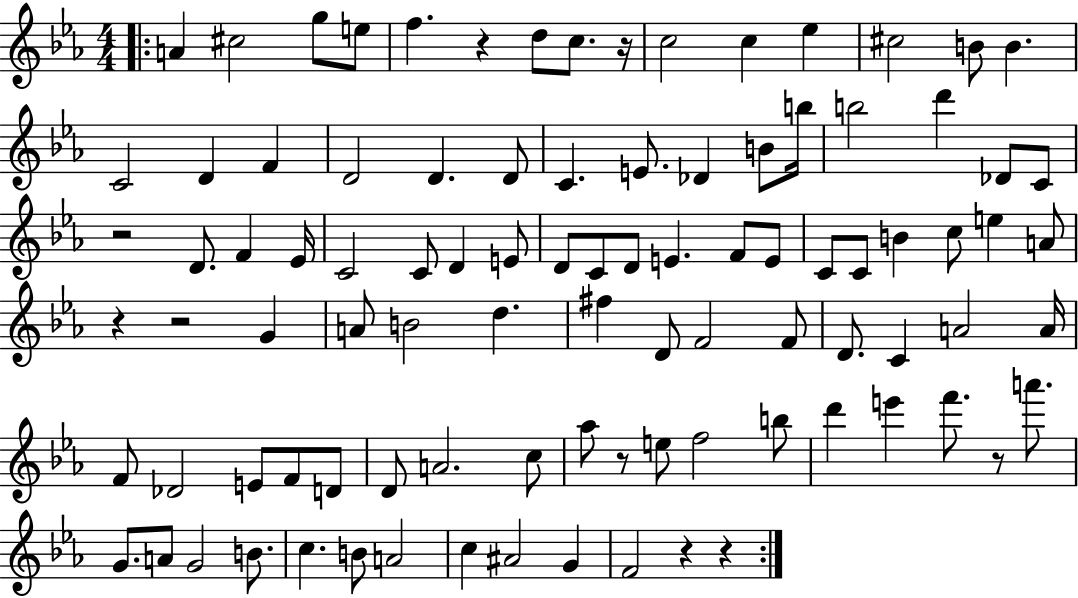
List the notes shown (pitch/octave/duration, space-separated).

A4/q C#5/h G5/e E5/e F5/q. R/q D5/e C5/e. R/s C5/h C5/q Eb5/q C#5/h B4/e B4/q. C4/h D4/q F4/q D4/h D4/q. D4/e C4/q. E4/e. Db4/q B4/e B5/s B5/h D6/q Db4/e C4/e R/h D4/e. F4/q Eb4/s C4/h C4/e D4/q E4/e D4/e C4/e D4/e E4/q. F4/e E4/e C4/e C4/e B4/q C5/e E5/q A4/e R/q R/h G4/q A4/e B4/h D5/q. F#5/q D4/e F4/h F4/e D4/e. C4/q A4/h A4/s F4/e Db4/h E4/e F4/e D4/e D4/e A4/h. C5/e Ab5/e R/e E5/e F5/h B5/e D6/q E6/q F6/e. R/e A6/e. G4/e. A4/e G4/h B4/e. C5/q. B4/e A4/h C5/q A#4/h G4/q F4/h R/q R/q